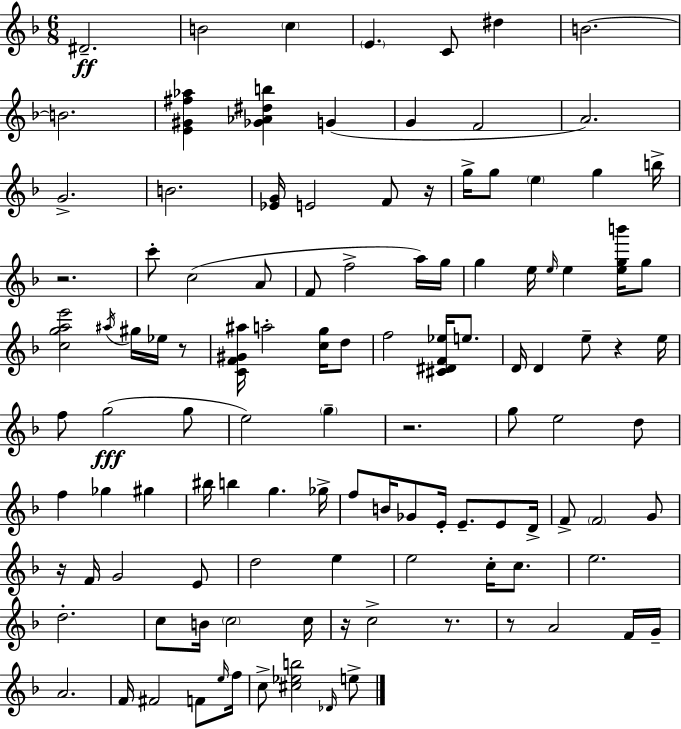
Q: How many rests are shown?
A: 9